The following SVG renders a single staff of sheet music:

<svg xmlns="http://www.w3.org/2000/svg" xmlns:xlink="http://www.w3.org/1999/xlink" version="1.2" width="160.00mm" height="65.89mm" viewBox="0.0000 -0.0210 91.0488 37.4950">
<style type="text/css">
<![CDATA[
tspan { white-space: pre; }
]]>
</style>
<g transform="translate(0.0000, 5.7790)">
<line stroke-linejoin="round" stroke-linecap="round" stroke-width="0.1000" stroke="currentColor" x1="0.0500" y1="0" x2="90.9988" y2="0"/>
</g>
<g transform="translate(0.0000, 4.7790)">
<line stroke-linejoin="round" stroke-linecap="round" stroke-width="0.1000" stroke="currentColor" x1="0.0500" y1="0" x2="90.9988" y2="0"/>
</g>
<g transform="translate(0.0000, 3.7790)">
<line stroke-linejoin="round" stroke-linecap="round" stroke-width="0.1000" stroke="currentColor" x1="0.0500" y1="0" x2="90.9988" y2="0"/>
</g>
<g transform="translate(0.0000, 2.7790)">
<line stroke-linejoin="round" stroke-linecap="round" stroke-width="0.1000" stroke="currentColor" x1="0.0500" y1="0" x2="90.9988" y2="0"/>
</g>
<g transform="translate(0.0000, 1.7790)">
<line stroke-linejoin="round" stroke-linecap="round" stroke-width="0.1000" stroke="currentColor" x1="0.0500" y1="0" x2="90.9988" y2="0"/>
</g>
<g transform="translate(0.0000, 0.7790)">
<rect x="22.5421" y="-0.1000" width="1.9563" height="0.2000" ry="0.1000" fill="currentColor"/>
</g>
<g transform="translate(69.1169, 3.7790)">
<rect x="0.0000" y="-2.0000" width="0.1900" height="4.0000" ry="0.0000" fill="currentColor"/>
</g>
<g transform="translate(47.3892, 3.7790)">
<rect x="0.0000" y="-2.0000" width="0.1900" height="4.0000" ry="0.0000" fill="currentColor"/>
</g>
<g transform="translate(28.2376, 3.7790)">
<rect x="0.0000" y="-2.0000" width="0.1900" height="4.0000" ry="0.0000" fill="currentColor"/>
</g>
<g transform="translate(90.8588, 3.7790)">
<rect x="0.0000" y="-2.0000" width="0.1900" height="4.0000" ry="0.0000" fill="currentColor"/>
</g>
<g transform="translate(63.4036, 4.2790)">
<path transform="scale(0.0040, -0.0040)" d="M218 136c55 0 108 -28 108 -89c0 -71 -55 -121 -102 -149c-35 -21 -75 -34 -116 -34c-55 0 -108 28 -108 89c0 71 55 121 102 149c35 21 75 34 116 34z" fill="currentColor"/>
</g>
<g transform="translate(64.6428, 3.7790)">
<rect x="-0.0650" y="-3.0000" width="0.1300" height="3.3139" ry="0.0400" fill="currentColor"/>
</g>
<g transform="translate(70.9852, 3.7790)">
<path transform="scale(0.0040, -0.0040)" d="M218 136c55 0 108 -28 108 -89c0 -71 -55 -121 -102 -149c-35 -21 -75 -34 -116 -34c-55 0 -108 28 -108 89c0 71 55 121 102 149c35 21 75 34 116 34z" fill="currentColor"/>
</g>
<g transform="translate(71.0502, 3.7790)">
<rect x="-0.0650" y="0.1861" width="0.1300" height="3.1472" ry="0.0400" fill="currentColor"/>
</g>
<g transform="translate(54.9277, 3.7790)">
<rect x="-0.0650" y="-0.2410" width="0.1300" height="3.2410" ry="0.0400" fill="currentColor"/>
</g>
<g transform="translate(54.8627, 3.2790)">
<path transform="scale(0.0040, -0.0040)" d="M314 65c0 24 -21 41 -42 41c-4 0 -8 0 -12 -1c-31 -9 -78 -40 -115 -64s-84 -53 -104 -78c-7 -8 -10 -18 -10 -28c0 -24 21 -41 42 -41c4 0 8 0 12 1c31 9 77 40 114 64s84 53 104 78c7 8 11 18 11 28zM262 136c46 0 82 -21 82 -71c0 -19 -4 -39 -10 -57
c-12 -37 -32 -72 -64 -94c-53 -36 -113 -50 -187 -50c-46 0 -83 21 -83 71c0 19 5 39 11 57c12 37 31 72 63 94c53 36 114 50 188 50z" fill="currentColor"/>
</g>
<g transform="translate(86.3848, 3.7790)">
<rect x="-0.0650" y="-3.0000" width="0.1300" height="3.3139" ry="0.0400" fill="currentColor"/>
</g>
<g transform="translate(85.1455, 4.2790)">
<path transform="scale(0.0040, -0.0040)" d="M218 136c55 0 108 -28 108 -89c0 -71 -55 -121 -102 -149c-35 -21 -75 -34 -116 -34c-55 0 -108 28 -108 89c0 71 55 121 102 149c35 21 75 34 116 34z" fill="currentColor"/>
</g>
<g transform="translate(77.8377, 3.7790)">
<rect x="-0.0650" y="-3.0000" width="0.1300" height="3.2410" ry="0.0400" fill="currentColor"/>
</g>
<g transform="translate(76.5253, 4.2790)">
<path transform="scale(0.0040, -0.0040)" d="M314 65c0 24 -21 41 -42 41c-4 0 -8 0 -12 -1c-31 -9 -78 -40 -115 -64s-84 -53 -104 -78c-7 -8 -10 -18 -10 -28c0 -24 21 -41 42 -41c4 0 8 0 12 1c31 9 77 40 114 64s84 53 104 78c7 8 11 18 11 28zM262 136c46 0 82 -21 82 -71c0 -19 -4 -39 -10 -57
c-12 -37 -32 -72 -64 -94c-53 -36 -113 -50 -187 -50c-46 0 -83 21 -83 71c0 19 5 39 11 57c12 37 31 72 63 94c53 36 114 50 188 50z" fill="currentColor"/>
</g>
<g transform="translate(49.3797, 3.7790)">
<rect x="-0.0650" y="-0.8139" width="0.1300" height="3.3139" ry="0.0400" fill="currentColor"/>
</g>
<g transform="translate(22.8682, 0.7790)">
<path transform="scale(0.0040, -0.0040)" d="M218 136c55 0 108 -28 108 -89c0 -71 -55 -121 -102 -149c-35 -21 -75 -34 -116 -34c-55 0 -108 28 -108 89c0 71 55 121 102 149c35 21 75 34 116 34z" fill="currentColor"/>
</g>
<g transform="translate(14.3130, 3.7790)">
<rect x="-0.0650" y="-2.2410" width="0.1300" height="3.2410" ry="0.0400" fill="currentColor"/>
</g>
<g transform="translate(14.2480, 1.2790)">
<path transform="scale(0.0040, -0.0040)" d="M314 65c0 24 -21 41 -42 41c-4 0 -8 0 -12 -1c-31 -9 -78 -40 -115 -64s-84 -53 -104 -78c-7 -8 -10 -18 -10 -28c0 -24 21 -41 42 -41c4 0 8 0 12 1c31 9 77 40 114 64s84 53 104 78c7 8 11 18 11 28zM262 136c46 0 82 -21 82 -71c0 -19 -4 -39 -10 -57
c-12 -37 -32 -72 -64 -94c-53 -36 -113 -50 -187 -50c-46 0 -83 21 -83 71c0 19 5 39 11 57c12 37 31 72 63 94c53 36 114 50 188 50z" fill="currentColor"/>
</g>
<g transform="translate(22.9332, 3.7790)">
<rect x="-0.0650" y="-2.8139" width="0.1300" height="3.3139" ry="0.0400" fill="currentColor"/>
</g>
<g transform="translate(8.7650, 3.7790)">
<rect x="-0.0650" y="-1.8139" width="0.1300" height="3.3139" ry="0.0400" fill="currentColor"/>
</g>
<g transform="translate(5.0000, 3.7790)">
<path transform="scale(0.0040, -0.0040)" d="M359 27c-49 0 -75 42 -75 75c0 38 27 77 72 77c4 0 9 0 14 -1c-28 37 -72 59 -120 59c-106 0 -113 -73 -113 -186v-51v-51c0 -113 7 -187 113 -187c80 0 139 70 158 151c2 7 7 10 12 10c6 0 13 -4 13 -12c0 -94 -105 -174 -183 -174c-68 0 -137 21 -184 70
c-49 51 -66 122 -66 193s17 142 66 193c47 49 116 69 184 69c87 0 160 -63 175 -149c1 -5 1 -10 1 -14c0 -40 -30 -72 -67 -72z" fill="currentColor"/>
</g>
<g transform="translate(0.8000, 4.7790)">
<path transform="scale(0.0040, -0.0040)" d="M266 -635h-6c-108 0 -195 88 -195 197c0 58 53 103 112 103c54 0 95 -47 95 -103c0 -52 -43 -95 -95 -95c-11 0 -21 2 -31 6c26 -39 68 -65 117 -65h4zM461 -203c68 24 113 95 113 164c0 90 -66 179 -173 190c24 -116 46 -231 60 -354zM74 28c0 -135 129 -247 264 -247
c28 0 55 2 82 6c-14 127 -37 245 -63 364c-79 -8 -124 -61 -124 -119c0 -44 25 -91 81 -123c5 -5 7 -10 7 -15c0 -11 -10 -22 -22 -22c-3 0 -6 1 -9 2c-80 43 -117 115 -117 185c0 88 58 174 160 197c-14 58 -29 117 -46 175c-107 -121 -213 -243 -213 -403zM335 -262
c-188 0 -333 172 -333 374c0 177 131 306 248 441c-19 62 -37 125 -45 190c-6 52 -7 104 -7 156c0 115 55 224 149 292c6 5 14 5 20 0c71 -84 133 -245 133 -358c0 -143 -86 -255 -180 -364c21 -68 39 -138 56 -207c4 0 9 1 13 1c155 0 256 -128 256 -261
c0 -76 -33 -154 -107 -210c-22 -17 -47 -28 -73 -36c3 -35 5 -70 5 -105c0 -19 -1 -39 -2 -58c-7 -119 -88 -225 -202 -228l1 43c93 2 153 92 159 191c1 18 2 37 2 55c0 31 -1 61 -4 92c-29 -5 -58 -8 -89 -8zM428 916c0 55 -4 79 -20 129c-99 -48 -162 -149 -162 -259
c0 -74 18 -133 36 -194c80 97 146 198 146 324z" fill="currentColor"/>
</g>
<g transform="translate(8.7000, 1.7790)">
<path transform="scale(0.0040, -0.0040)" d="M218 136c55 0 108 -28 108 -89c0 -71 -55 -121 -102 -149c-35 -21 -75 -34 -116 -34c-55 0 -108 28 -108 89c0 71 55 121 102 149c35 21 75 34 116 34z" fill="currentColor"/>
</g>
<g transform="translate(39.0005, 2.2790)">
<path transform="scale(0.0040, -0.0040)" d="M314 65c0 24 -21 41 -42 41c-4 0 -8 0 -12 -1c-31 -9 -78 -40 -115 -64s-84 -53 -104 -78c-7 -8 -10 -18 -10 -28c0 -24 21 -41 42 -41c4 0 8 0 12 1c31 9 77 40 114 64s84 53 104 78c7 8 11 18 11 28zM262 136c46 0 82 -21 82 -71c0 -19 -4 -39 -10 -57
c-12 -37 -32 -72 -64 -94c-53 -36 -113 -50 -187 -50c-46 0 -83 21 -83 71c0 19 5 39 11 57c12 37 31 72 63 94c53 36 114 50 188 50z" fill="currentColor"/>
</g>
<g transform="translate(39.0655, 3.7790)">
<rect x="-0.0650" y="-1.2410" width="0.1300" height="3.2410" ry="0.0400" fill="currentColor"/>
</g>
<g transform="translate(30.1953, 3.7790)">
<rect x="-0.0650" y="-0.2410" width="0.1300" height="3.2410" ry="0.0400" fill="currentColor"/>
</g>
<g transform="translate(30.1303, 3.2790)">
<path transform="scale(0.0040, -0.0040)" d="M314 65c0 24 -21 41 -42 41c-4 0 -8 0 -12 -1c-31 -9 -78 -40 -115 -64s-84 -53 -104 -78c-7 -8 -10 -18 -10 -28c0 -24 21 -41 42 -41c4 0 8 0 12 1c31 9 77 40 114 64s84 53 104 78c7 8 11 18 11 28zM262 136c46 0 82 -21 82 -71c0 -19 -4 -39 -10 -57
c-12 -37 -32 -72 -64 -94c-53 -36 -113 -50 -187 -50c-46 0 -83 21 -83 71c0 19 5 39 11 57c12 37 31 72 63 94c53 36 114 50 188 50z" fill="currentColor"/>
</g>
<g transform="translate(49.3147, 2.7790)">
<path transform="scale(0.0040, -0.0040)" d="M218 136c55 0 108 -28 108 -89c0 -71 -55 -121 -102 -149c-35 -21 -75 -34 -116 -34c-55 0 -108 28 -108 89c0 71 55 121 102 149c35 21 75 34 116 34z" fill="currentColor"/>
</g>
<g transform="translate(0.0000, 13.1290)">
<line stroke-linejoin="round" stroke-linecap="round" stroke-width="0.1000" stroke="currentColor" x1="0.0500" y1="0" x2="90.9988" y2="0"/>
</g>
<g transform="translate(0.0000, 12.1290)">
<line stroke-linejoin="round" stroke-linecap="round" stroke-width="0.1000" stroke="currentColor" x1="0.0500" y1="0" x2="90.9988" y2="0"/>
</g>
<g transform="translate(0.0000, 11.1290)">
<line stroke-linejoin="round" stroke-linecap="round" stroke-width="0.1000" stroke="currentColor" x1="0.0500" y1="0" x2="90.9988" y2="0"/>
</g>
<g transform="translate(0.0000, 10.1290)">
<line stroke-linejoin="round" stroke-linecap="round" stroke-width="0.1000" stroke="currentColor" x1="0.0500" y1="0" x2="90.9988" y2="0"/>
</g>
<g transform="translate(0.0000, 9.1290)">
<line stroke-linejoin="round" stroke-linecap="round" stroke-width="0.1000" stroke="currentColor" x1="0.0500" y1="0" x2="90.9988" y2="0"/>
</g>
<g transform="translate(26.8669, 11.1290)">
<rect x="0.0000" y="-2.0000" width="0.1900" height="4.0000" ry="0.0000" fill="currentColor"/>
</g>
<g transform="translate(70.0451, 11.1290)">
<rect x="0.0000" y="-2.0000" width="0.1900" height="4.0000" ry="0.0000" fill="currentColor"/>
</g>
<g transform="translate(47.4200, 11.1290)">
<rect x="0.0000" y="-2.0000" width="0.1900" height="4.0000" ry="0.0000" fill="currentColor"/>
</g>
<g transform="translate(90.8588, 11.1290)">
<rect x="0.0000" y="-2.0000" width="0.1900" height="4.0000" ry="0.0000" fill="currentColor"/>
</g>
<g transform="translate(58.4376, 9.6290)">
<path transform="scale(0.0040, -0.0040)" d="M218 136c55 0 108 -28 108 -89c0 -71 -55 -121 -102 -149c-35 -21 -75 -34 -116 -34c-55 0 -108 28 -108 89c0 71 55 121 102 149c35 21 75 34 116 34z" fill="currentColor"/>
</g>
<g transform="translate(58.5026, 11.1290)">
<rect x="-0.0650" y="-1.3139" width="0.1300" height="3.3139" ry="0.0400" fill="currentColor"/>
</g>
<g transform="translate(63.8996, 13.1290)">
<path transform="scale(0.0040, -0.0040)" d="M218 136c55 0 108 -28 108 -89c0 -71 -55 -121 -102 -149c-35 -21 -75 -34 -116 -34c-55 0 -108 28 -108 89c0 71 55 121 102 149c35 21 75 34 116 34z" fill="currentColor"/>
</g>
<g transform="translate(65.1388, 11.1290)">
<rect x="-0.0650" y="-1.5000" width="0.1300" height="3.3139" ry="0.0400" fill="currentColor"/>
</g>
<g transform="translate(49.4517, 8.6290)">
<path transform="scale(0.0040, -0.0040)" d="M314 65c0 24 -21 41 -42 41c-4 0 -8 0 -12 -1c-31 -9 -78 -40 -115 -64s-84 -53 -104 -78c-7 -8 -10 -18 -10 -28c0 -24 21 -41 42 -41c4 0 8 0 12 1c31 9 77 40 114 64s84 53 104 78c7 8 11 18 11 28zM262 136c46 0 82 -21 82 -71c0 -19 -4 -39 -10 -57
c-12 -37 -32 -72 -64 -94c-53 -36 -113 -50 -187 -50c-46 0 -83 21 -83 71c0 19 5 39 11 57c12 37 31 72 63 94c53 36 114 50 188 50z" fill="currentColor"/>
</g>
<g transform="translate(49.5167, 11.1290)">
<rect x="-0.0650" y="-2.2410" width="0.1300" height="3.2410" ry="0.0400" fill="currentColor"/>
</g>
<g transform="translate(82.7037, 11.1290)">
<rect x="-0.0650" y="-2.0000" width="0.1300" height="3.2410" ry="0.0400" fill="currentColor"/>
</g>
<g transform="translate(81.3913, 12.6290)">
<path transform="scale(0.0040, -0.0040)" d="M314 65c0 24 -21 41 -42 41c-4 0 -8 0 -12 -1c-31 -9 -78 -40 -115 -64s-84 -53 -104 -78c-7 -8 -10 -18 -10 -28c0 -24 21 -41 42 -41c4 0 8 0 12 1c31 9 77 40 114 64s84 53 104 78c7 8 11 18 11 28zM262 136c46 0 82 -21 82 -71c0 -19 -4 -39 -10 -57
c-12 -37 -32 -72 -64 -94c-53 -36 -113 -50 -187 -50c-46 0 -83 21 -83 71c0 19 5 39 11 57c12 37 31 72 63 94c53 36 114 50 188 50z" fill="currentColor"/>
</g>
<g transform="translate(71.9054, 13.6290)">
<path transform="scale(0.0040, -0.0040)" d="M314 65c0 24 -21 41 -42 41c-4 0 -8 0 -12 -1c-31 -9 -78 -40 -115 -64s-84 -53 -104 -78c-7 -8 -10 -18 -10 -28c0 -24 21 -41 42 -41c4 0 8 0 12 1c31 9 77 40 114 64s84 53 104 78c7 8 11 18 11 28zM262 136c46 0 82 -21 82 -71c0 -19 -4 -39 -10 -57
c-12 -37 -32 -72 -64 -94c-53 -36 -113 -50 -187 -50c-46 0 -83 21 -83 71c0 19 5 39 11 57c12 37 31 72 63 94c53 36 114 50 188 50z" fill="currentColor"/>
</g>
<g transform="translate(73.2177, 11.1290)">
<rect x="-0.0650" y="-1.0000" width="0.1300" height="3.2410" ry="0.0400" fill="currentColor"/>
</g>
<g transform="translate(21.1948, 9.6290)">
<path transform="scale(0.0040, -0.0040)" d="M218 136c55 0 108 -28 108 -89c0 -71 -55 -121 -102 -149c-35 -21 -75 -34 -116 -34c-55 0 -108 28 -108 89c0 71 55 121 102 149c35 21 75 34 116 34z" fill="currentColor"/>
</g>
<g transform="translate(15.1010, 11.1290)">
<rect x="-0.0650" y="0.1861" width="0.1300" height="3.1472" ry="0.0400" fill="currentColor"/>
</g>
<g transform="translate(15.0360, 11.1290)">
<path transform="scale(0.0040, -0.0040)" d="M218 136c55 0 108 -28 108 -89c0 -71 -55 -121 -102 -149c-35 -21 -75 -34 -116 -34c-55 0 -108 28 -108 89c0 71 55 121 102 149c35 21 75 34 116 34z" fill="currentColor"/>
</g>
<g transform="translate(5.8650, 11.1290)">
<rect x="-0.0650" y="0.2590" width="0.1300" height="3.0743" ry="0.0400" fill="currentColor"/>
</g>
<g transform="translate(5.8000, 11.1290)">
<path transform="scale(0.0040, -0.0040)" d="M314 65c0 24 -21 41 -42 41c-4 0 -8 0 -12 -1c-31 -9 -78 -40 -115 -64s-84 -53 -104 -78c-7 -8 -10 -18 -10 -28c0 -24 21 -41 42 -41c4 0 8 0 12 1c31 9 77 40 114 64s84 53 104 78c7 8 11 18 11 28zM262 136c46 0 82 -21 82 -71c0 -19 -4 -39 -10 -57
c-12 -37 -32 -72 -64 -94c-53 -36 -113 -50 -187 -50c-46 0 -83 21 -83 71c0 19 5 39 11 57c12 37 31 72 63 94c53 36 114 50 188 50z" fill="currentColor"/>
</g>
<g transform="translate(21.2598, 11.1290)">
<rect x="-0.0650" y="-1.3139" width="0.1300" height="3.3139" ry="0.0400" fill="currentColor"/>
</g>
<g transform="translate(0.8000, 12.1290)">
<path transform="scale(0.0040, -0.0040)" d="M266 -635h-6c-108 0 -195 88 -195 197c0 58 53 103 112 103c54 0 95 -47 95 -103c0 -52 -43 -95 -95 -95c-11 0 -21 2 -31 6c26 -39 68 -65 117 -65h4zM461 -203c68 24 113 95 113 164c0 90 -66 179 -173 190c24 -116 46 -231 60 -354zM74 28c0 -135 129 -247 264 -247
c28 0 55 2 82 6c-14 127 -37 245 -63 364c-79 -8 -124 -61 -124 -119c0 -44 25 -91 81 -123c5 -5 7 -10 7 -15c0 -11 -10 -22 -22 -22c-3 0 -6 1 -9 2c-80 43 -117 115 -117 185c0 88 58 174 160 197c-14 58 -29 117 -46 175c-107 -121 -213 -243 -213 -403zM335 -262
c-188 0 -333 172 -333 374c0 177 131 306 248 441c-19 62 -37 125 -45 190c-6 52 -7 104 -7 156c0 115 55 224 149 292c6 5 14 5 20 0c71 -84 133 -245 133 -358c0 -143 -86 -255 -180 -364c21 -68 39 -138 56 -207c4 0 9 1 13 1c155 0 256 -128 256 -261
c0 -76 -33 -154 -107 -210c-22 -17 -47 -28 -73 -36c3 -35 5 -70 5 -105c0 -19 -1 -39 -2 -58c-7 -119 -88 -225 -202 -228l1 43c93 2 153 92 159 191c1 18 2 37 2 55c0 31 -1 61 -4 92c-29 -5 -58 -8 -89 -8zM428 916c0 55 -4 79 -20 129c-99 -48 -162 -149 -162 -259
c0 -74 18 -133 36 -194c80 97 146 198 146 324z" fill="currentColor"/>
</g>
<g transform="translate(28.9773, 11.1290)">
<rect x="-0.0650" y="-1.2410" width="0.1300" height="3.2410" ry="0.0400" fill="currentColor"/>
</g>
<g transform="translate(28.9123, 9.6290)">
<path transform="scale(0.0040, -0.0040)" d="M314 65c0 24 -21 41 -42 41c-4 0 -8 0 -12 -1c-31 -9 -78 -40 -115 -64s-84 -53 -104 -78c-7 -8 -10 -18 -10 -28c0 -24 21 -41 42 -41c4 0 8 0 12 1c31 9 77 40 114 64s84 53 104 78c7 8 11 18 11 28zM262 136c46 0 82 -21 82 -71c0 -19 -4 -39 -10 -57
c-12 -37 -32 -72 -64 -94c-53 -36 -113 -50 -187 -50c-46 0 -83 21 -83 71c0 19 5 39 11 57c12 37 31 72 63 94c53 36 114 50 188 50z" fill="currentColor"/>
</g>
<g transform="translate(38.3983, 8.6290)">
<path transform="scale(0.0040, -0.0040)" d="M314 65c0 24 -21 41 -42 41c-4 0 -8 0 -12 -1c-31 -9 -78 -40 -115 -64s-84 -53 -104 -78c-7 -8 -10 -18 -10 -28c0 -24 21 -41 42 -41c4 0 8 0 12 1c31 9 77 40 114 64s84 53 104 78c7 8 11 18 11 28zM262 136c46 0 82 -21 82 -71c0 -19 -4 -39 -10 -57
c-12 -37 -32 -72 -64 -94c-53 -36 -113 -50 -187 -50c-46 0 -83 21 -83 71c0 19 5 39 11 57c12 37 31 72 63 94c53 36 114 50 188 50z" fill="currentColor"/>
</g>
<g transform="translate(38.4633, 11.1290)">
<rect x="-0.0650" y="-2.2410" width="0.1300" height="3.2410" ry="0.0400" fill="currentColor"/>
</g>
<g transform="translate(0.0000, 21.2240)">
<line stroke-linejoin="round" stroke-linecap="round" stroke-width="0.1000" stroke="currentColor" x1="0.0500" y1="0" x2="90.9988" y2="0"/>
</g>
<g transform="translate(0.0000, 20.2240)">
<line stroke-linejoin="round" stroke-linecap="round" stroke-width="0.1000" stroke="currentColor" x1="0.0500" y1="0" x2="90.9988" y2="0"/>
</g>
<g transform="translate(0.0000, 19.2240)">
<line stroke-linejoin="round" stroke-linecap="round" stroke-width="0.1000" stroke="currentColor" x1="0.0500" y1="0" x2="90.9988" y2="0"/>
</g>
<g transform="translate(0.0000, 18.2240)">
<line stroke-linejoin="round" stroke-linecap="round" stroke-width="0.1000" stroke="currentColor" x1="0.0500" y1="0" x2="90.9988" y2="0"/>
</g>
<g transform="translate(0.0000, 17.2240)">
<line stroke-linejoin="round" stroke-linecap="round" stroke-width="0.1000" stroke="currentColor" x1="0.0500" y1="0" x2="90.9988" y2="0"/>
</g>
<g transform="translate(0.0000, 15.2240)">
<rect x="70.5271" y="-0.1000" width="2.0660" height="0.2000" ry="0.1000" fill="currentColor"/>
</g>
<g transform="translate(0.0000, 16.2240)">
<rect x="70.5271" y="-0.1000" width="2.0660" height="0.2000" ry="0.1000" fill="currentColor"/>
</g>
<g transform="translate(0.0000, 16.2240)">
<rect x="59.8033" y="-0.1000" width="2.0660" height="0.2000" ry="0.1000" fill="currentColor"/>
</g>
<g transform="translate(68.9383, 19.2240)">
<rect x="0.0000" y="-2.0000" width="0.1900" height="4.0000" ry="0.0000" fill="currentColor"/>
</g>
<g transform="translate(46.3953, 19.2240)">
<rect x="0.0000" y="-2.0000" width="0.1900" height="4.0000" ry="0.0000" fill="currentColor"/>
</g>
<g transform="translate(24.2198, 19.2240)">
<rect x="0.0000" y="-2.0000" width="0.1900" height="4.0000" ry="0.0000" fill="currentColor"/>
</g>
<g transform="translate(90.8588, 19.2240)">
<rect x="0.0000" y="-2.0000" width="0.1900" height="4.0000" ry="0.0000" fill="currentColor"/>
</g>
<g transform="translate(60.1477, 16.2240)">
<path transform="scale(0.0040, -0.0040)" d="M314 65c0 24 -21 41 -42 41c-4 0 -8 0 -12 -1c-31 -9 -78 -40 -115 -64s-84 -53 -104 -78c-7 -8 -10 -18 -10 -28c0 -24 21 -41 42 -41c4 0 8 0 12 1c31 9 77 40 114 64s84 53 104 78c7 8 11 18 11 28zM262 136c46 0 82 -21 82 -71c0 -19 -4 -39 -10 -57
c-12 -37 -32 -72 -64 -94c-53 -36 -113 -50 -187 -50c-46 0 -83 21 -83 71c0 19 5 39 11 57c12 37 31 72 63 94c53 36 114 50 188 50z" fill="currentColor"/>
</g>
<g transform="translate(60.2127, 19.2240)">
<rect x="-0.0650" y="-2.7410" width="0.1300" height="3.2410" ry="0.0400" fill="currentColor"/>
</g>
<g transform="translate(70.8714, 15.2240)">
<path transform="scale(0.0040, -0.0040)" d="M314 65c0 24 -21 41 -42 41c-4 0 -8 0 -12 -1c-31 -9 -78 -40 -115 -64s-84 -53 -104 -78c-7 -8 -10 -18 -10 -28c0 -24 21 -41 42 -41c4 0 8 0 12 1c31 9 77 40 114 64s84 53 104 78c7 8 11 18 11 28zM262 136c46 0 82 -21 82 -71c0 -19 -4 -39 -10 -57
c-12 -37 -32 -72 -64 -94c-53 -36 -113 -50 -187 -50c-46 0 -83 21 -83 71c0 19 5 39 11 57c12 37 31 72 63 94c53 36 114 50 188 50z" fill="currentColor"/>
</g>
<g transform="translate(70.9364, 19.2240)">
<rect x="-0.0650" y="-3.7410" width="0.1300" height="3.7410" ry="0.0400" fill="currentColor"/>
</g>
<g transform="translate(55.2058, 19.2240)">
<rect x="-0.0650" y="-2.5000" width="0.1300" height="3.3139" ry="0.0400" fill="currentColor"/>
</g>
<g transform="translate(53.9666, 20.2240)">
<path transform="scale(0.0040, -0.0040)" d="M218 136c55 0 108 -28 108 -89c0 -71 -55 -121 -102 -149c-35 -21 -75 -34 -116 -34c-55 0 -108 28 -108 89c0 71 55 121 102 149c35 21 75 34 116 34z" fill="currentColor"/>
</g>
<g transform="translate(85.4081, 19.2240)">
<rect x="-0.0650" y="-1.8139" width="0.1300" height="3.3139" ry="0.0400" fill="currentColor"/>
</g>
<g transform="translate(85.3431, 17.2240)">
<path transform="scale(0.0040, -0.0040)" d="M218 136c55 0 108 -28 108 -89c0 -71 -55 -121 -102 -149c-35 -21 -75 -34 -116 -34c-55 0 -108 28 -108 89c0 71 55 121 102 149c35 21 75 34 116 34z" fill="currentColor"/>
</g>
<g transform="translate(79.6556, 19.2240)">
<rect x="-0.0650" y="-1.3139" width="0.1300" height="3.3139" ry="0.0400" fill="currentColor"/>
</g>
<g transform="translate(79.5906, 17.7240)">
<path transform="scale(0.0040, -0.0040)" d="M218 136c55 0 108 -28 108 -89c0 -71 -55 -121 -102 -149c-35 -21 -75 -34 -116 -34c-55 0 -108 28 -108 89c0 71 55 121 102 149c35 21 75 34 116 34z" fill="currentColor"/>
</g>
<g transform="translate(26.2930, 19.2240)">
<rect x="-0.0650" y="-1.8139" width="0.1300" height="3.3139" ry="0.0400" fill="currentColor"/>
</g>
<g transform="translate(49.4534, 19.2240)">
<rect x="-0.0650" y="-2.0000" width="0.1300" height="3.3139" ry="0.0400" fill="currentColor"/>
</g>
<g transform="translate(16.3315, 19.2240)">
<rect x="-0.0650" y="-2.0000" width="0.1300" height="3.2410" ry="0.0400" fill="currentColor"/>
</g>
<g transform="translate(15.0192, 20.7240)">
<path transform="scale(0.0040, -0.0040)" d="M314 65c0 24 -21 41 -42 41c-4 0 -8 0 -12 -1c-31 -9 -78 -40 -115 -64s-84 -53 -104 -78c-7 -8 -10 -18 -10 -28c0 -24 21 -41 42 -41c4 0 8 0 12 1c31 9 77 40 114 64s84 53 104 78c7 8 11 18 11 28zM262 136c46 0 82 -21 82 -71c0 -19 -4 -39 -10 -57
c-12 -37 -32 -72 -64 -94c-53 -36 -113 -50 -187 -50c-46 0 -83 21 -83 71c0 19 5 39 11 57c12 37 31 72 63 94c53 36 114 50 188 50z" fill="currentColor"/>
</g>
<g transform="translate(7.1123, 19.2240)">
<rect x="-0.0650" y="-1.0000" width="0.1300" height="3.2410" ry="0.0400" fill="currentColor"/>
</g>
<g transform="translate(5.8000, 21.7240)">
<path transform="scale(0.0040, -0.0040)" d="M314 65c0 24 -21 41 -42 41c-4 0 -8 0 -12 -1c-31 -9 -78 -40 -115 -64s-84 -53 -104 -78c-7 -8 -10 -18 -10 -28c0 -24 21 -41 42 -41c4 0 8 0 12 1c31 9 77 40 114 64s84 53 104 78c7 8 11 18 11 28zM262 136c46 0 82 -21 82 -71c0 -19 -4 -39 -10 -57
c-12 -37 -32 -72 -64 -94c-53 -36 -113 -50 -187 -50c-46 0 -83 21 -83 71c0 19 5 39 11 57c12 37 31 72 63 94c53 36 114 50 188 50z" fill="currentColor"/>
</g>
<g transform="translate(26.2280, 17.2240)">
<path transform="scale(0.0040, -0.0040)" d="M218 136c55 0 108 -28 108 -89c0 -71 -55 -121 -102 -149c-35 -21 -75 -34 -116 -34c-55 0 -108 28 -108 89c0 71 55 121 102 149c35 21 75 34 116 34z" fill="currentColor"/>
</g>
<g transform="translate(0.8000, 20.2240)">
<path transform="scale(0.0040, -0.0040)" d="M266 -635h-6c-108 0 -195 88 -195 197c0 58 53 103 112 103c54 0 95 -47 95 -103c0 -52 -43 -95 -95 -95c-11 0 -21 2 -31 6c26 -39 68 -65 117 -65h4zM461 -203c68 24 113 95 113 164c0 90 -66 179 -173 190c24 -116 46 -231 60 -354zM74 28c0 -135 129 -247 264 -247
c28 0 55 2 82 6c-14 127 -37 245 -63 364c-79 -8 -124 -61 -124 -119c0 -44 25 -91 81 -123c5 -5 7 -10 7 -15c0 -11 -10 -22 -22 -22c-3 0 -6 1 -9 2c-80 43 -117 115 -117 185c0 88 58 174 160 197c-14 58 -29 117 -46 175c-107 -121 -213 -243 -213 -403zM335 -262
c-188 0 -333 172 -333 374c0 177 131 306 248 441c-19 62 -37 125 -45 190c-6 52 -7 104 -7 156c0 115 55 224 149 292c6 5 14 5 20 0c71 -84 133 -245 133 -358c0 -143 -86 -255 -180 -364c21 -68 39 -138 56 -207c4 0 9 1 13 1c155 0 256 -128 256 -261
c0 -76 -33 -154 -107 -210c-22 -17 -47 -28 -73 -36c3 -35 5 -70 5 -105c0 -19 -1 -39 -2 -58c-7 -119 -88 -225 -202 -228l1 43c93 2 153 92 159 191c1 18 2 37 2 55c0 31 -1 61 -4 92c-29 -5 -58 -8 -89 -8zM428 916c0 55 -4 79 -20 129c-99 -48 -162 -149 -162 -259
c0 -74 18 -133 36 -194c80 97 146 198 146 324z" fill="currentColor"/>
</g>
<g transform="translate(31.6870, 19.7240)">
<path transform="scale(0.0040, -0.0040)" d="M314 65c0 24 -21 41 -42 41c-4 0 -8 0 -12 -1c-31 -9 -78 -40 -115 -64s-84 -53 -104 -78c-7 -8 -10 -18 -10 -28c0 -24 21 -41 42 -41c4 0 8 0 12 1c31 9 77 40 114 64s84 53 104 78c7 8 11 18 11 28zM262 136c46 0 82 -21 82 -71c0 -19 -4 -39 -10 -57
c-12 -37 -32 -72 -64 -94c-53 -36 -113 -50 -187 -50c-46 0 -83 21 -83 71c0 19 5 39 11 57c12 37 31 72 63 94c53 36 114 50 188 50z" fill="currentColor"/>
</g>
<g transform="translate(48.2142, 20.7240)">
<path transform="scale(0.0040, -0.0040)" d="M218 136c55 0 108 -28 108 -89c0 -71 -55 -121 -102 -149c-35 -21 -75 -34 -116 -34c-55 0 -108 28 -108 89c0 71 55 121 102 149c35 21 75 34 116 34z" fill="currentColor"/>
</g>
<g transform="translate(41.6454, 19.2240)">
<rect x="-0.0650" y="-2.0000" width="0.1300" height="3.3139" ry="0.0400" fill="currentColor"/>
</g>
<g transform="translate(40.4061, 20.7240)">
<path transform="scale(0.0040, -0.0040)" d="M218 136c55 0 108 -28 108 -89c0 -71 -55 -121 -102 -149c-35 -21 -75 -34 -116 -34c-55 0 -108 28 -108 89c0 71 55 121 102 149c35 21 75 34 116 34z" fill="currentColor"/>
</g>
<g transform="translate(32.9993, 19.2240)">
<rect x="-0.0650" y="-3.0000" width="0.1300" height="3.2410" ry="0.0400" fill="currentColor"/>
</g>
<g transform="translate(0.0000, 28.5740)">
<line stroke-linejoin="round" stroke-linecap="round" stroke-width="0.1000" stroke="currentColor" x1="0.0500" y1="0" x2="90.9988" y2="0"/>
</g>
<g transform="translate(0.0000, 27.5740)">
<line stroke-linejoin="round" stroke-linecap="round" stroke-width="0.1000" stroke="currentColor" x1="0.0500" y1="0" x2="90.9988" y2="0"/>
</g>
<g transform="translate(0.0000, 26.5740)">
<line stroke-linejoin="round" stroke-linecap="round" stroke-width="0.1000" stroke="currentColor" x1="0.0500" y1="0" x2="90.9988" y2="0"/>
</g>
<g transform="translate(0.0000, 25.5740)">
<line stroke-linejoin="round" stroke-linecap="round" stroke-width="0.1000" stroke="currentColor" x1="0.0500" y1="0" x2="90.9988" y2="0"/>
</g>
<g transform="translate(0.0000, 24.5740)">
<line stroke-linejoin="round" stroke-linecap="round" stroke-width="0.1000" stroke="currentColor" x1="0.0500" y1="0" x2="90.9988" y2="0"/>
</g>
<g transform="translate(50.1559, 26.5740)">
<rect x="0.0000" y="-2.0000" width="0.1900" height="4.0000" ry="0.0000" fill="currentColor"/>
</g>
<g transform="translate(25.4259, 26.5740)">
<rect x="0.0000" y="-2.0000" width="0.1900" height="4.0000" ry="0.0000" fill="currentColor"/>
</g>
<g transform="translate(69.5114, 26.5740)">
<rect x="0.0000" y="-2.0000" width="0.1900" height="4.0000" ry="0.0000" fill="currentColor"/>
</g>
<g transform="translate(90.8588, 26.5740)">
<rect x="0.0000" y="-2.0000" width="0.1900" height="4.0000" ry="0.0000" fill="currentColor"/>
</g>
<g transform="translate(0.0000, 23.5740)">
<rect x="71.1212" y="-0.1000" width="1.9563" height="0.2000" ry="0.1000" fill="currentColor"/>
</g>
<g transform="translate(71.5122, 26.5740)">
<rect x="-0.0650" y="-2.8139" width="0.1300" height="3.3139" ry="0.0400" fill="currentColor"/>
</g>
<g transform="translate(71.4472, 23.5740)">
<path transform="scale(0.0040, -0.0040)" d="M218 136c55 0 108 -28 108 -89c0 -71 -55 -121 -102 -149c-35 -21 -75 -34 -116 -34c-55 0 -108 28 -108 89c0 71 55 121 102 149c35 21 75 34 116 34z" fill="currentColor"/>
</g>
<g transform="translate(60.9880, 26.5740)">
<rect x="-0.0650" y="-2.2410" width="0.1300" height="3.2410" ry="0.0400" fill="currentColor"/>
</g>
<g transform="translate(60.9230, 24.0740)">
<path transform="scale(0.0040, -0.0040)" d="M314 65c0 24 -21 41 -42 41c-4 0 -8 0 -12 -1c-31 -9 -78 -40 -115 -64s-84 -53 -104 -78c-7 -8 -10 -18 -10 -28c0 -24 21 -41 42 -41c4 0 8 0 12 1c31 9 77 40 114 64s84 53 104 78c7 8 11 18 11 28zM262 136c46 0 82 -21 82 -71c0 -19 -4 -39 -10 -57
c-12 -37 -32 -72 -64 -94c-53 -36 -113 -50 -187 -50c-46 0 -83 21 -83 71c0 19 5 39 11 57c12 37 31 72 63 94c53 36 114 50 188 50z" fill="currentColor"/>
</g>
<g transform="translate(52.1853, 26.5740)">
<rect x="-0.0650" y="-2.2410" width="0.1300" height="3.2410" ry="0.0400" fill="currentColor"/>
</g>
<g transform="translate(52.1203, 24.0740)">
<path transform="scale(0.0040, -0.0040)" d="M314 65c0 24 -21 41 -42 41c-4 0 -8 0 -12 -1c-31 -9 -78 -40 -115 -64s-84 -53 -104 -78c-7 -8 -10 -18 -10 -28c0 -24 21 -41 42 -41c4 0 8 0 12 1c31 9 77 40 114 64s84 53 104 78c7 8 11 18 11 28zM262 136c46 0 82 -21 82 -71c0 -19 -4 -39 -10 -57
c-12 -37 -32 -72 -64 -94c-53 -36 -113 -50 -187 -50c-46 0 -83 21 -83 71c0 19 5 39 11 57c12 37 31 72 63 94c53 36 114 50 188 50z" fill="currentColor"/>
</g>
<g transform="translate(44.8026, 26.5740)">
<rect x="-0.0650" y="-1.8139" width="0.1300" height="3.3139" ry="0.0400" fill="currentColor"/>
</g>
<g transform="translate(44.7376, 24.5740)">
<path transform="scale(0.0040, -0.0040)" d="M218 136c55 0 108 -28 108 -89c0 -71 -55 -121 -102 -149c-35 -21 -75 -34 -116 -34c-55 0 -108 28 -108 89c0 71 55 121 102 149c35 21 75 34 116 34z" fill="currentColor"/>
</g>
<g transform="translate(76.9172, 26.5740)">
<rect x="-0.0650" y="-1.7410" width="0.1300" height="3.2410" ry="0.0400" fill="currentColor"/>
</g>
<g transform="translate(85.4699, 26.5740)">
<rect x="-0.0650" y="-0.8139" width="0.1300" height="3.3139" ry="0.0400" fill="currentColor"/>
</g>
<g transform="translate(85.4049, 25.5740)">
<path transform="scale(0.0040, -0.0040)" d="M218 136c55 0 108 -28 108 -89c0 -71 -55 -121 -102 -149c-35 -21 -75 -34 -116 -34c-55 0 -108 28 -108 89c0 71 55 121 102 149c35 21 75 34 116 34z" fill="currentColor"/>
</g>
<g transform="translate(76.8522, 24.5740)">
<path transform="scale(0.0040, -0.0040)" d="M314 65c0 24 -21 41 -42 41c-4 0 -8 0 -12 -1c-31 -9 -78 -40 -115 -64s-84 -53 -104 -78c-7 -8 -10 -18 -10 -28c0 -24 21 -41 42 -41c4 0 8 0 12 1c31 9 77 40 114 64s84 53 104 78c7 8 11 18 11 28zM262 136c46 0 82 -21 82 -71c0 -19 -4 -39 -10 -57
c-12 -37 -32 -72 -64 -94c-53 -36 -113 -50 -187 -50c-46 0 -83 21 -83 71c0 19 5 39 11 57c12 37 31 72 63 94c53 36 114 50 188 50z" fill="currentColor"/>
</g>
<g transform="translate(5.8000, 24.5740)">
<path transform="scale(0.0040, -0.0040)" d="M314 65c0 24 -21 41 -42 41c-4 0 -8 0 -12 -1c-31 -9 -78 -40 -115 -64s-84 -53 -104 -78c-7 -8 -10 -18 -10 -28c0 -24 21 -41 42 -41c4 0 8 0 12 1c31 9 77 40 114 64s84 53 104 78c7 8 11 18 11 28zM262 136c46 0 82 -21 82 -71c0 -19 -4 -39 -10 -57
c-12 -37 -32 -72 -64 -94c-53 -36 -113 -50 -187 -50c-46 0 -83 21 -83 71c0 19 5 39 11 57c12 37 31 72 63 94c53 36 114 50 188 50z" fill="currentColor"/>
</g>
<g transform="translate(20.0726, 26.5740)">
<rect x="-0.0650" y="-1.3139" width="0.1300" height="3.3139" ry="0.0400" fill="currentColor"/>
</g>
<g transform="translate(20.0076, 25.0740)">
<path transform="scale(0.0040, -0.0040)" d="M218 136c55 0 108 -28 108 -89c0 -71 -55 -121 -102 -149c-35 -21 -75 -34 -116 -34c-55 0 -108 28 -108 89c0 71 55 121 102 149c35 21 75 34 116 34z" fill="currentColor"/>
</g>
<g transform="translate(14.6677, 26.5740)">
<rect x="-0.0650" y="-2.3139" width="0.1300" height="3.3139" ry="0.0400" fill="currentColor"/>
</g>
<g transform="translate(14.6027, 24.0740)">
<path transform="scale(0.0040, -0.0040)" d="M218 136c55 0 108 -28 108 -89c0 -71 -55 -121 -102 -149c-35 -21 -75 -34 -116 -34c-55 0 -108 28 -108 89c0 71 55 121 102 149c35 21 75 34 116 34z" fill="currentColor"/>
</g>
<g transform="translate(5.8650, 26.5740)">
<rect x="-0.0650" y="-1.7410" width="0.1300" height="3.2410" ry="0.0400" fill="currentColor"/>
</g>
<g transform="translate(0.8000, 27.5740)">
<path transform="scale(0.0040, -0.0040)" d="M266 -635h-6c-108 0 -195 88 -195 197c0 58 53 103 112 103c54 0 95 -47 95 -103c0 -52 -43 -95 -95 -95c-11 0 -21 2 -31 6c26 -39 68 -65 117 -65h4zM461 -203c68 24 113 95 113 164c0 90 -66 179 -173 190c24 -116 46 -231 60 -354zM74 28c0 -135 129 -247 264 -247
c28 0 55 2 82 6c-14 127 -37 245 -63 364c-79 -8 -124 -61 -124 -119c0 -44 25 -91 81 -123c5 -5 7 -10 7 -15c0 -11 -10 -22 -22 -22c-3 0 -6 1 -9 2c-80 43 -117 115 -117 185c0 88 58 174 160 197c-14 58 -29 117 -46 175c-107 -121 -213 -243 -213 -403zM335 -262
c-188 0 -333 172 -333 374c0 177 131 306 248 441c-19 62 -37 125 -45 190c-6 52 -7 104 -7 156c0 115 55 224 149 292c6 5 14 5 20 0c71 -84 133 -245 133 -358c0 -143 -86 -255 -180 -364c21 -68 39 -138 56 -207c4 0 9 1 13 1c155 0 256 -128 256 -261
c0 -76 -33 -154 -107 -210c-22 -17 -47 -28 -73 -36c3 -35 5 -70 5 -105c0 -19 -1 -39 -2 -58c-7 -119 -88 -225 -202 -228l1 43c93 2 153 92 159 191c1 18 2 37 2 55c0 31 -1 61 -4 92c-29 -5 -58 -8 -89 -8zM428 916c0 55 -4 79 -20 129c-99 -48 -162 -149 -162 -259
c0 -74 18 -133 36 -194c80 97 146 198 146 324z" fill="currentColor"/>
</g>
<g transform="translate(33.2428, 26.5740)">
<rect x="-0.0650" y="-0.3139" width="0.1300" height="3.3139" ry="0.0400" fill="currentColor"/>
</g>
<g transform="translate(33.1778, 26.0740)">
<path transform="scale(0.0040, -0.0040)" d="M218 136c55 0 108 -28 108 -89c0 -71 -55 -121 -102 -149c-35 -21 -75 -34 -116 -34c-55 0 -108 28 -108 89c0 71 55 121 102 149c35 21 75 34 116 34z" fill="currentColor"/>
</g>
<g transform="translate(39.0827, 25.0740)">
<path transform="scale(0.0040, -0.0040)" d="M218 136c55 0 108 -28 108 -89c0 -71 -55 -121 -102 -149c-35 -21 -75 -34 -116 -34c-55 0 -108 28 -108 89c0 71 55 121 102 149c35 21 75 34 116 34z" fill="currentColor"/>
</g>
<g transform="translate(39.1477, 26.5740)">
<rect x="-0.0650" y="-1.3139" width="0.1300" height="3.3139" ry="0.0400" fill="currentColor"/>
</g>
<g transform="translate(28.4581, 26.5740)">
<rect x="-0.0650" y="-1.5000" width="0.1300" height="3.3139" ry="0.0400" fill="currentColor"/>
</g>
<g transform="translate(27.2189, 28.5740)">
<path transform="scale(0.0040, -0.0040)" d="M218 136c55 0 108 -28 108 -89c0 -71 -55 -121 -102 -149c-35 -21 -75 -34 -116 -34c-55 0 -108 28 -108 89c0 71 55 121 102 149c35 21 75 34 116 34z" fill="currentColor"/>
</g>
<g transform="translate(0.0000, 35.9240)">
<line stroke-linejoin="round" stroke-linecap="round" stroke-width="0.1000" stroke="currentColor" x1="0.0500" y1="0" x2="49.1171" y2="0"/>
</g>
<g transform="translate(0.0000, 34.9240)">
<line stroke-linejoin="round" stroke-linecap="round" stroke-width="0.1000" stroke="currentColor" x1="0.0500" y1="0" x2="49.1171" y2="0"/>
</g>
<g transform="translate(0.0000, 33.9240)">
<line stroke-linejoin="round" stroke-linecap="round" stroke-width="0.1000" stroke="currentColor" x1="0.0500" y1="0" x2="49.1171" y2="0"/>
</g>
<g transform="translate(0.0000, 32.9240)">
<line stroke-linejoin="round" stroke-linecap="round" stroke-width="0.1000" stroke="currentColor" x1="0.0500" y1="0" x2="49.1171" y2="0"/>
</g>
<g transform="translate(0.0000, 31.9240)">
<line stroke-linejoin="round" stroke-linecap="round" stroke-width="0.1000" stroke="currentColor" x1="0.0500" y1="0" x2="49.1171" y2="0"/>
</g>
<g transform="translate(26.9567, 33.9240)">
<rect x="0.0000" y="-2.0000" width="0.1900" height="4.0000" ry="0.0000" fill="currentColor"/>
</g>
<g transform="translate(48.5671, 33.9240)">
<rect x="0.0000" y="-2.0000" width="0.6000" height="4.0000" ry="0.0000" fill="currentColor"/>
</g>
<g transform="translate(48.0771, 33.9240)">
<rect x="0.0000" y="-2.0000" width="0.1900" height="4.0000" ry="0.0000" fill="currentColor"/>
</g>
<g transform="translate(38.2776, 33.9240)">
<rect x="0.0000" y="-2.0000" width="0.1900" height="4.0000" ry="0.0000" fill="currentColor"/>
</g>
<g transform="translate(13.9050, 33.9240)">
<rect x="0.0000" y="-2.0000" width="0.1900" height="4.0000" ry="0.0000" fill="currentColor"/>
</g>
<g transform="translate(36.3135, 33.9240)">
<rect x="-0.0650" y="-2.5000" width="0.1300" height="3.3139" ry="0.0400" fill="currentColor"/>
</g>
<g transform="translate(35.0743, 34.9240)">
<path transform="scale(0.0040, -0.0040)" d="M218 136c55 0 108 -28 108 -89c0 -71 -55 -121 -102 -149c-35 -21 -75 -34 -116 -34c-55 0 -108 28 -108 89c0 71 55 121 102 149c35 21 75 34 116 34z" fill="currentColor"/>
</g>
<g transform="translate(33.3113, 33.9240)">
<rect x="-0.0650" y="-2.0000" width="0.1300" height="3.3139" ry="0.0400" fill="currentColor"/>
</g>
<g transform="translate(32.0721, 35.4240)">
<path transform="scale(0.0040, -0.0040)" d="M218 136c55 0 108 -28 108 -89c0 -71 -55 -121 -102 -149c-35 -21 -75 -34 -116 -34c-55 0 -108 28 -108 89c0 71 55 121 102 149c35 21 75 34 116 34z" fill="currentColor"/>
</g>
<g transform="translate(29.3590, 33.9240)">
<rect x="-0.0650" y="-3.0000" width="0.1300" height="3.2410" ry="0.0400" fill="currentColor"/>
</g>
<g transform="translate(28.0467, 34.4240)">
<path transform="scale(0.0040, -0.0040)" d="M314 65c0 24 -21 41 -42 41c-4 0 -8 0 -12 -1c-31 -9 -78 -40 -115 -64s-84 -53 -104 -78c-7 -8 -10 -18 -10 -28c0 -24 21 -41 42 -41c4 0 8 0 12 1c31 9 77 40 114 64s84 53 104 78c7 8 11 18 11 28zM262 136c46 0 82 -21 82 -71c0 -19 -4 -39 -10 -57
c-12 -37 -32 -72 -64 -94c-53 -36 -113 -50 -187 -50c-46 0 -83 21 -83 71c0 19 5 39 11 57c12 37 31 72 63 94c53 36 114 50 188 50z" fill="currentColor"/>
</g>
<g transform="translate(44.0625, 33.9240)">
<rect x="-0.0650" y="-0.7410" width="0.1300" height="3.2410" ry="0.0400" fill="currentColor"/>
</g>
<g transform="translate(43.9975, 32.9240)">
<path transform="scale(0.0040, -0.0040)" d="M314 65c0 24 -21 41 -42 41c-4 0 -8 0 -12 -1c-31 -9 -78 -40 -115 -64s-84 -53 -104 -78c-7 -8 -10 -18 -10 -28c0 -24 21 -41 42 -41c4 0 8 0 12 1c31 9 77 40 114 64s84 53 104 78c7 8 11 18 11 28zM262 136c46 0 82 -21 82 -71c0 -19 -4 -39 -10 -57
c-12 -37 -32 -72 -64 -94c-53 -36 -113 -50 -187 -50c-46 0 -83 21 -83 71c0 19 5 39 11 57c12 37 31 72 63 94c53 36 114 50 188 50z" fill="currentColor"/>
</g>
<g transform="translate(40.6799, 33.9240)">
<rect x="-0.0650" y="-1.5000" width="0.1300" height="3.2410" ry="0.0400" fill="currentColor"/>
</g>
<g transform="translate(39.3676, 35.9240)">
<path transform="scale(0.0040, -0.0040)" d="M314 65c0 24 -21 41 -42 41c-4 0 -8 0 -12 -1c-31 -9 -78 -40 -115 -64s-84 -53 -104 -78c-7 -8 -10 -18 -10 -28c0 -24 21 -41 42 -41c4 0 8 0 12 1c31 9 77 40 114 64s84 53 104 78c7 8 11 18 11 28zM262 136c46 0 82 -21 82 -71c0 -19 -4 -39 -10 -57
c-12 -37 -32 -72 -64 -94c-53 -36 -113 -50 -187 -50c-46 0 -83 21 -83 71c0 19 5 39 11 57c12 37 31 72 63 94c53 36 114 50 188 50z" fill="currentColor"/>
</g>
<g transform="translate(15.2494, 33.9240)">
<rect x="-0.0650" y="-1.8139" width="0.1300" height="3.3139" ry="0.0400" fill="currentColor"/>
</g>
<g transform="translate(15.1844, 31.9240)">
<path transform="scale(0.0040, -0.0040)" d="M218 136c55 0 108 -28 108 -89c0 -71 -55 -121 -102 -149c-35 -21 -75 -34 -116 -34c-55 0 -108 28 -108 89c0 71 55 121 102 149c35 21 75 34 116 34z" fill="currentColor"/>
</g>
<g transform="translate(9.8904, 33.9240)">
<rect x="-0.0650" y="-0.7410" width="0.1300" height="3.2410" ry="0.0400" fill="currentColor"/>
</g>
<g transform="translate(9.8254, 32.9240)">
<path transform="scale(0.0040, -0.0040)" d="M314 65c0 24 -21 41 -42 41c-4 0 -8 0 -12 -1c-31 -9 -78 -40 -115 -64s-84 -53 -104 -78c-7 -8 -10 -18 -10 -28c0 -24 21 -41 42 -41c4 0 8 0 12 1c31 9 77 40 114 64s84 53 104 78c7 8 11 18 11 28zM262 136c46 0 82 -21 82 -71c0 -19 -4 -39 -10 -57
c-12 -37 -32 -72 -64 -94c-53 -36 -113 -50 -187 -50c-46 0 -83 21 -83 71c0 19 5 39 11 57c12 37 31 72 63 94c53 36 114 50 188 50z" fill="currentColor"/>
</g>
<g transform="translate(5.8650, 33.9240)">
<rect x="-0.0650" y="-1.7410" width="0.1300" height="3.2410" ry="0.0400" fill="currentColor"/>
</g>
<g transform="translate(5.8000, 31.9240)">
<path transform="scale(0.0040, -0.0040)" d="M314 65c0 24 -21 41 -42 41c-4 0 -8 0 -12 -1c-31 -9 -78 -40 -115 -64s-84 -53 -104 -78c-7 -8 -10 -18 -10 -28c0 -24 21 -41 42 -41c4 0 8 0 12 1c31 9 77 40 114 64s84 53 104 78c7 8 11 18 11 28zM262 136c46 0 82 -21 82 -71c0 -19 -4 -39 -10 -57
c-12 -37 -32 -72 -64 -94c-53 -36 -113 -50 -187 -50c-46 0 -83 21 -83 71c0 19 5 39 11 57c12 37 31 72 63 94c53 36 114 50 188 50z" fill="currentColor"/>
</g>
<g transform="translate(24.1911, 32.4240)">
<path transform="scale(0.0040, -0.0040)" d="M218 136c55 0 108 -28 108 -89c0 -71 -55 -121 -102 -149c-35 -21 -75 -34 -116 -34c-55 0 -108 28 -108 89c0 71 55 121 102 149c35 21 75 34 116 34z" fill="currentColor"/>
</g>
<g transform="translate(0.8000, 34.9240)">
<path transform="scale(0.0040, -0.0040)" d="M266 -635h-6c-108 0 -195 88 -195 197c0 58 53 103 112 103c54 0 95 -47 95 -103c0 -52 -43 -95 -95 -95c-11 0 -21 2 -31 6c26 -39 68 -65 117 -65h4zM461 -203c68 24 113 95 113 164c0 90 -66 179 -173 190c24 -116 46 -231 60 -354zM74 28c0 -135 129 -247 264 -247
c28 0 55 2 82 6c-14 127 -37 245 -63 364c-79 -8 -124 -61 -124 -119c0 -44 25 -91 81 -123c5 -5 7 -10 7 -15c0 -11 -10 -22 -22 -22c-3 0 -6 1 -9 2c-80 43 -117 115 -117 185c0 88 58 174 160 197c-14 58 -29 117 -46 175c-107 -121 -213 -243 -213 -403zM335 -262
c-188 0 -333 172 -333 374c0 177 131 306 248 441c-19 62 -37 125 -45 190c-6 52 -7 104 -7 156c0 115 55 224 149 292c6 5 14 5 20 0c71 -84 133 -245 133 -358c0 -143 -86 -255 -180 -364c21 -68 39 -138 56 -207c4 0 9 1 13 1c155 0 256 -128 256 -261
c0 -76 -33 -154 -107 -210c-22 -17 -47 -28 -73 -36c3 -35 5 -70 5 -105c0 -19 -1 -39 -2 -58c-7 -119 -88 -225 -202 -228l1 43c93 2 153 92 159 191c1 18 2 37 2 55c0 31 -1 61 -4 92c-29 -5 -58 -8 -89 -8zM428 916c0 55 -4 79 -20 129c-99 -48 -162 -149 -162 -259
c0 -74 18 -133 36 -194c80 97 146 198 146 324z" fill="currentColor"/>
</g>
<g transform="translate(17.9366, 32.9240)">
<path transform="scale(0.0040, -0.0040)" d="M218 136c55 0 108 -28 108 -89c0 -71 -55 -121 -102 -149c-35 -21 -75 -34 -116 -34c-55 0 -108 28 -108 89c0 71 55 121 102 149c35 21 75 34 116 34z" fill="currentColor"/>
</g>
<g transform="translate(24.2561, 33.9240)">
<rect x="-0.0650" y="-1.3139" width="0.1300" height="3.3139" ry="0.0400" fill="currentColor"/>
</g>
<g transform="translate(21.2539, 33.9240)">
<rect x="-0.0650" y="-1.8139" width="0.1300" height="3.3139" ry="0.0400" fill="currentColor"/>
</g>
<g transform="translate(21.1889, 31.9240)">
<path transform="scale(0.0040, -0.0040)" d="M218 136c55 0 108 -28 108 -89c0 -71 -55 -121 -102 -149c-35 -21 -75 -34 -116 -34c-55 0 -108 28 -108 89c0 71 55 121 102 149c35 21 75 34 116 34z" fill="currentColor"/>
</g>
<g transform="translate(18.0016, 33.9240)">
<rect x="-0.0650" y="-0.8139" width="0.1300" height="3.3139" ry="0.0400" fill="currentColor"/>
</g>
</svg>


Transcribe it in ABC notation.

X:1
T:
M:C
L:1/8
K:C
f2 g4 a2 | c4 e4 | d2 c4 A2 | B2 A4 A2 |
B4 B2 e2 | e4 g4 | g4 e2 E2 | D4 F4 |
D4 F4 | f2 A4 F2 | F2 G2 a4 | c'4 e2 f2 |
f4 g2 e2 | E2 c2 e2 f2 | g4 g4 | a2 f4 d2 |
f4 d4 | f2 d2 f2 e2 | A4 F2 G2 | E4 d4 |]